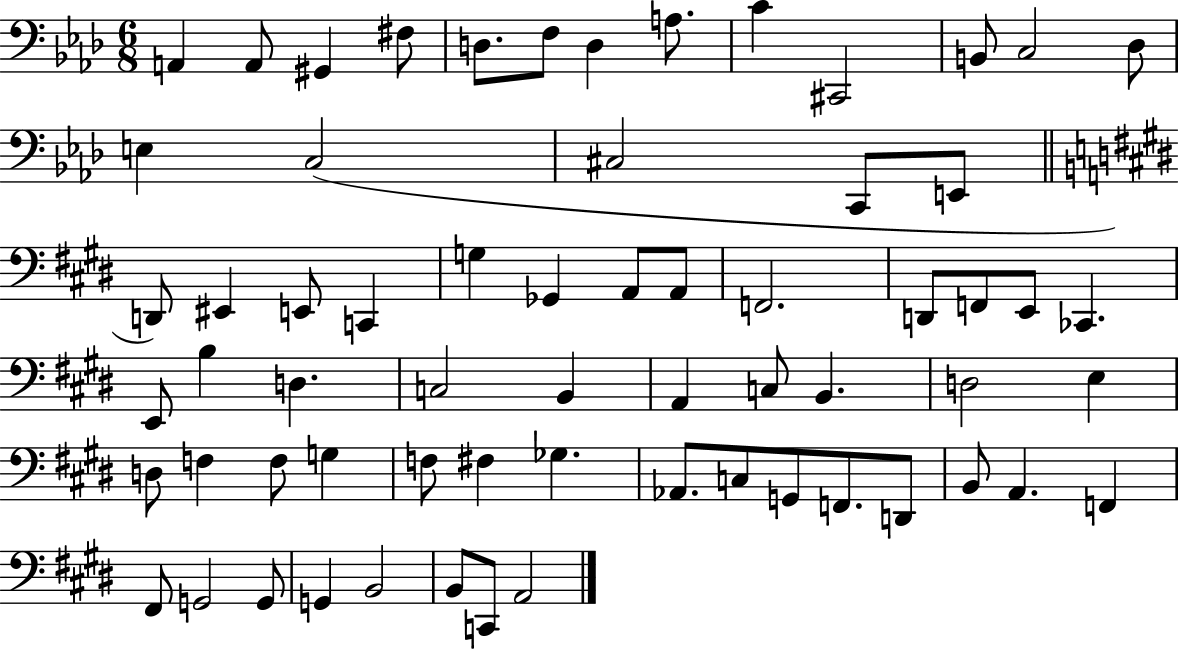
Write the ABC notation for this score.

X:1
T:
M:6/8
L:1/8
K:Ab clef=bass
=A,,2 =A,, ^G,,2 ^F, | =D,3/2 F, =D,2 =A,3/2 | C2 ^C,,4 | =B,, C,4 D, |
=E,2 (C,4 | ^C,4 =C,, =E,, ||
K:E clef=bass
=D,,) ^E,,2 =E,, =C,,2 | =G,2 _G,,2 A,, A,, | =F,,6 | =D,, =F,, E,, _C,,3 |
E,, B,2 =D,3 | =C,4 B,,2 | A,,2 =C, B,,3 | =D,4 E,2 |
=D, =F,2 =F, =G,2 | =F, ^F,2 _G,3 | _A,,3/2 =C, =G,, =F,,3/2 =D,, | B,, A,,3 =F,,2 |
F,, =G,,4 =G,, | =G,,2 B,,4 | B,, =C,, A,,4 |]